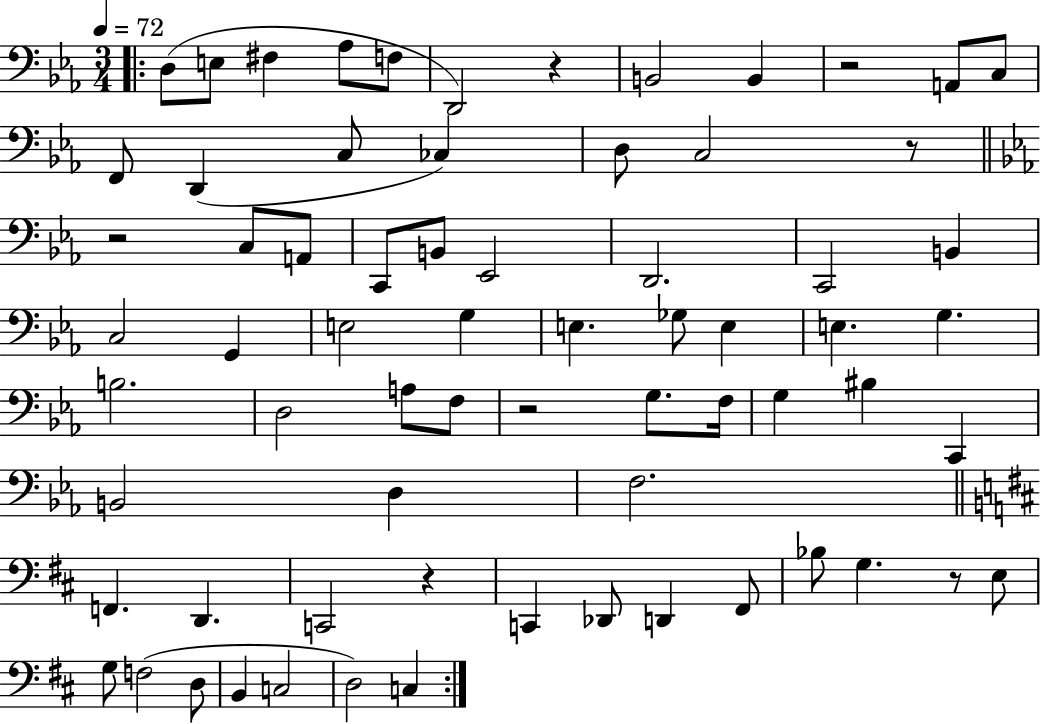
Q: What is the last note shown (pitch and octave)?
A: C3